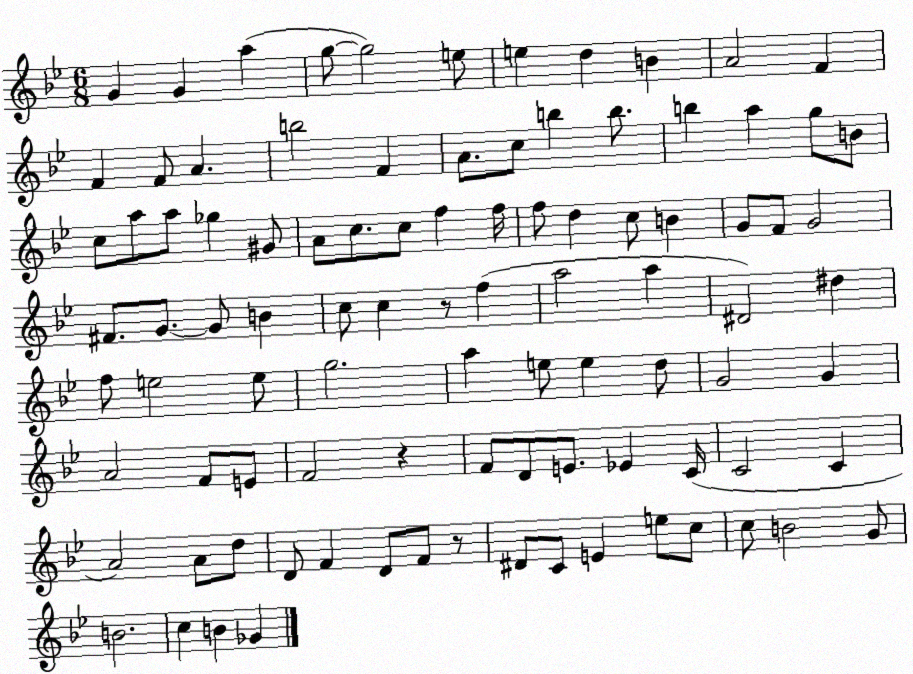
X:1
T:
M:6/8
L:1/8
K:Bb
G2 G2 (a2 | g- g4) =e | =e2 d2 =B2 | A4 F2 |
F2 F A3 | =b4 F2 | A3/2 c =b2 =b3/2 | =b2 a2 g =B |
c a a _g2 ^G | A c3/2 c f2 f/2 | f d2 c =B2 | G F G4 |
^F3/2 G3/2- G =B2 | c c2 z (f2 | a4 a2 | ^D4) ^d2 |
f =e4 =e | g6 | a2 =e =e2 d | G4 G2 |
A4 F =E | F4 z2 | F D =E3/2 _E2 (C/2 | C4 C2 |
A4) A d | D F2 D F z | ^D C =E2 =e c | c =B4 G |
=B6 | c2 =B2 _G2 |]